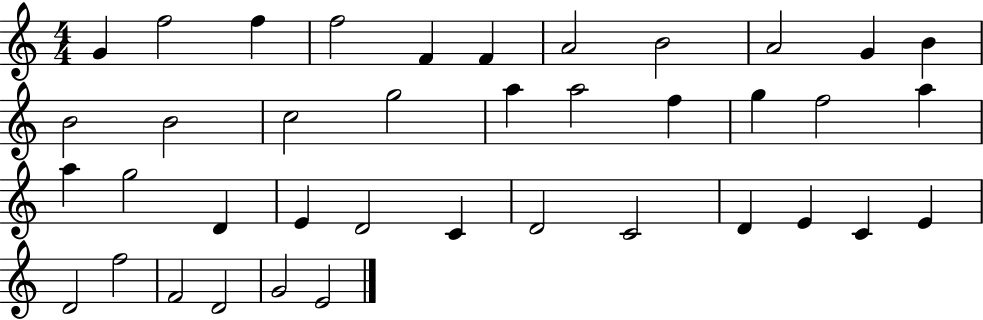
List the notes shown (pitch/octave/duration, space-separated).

G4/q F5/h F5/q F5/h F4/q F4/q A4/h B4/h A4/h G4/q B4/q B4/h B4/h C5/h G5/h A5/q A5/h F5/q G5/q F5/h A5/q A5/q G5/h D4/q E4/q D4/h C4/q D4/h C4/h D4/q E4/q C4/q E4/q D4/h F5/h F4/h D4/h G4/h E4/h